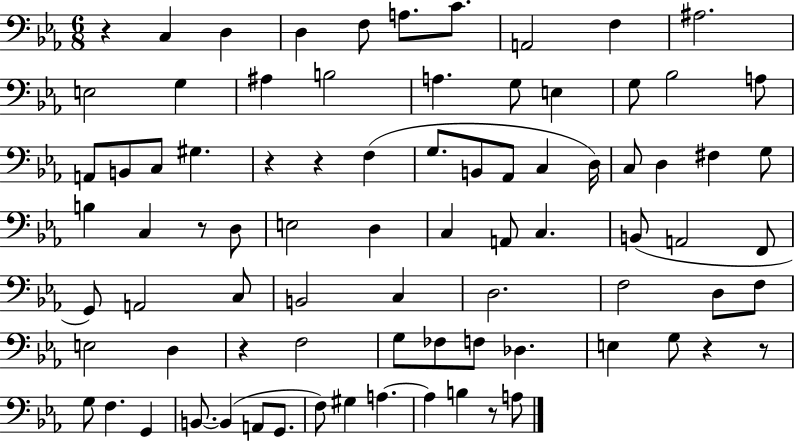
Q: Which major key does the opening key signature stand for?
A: Eb major